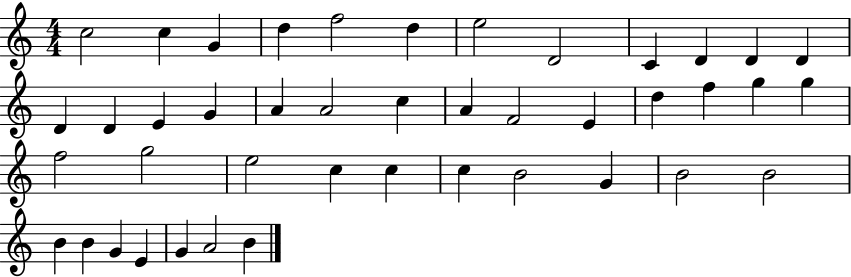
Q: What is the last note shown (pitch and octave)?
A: B4